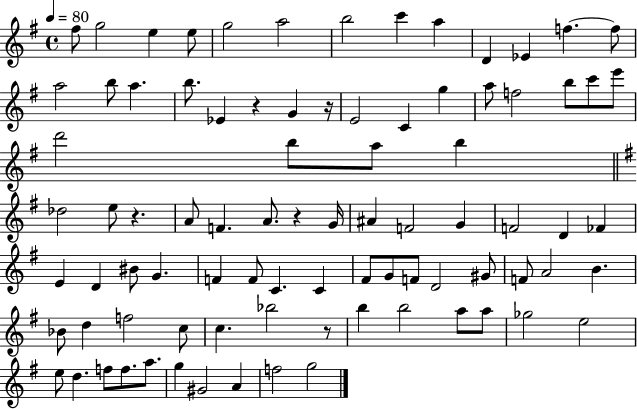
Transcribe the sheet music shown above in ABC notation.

X:1
T:
M:C
L:1/8
Q:1/4=80
K:G
f g4 e2 e | g4 a4 | b4 c'2 a2 | D2 _E2 =f3- =f |
a4 b a3 | b3/2 _E2 z2 G2 z/2 | E4 C2 g2 | a =f4 b c' e' |
d'4 b a b2 ||
K:Em
_d4 e z3 | A =F3 A3/2 z2 G/2 | ^A2 =F4 G2 | =F4 D2 _F2 |
E2 D2 ^B G3 | =F2 =F C3 C2 | F G =F D4 ^G | =F A4 B3 |
_B d2 =f4 c | c3 _b4 z | b2 b4 a a | _g4 e4 |
e d3 =f =f3/2 a3/2 | g2 ^G4 A2 | =f4 g4 |]